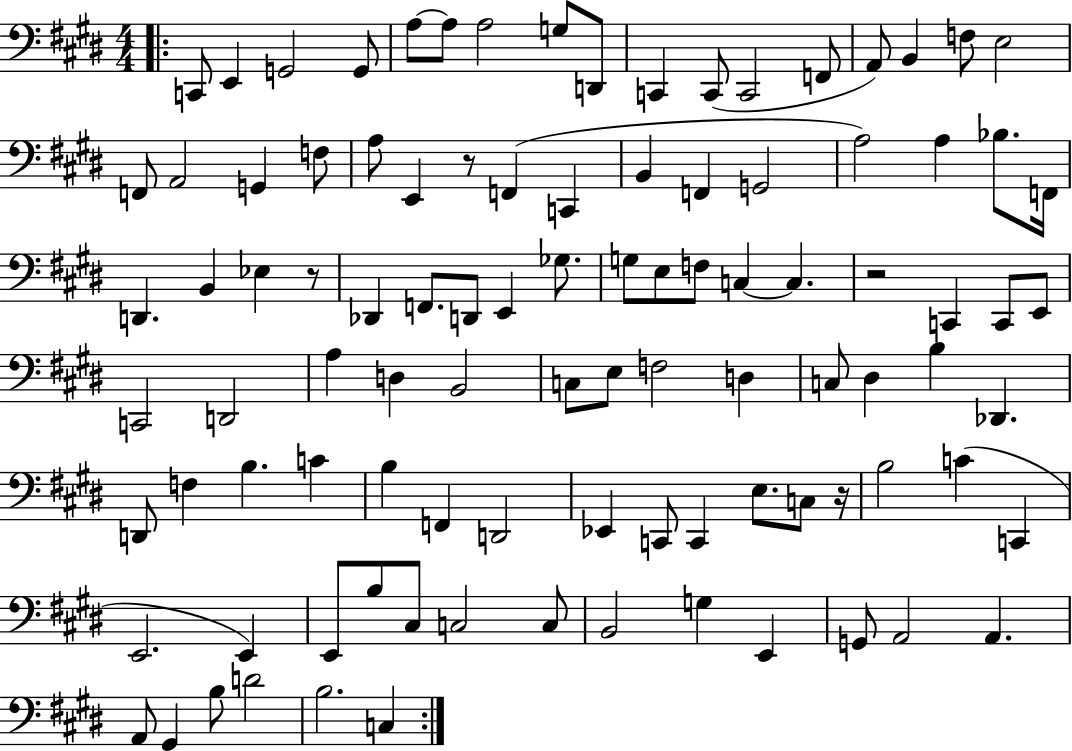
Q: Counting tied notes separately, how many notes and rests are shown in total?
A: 99